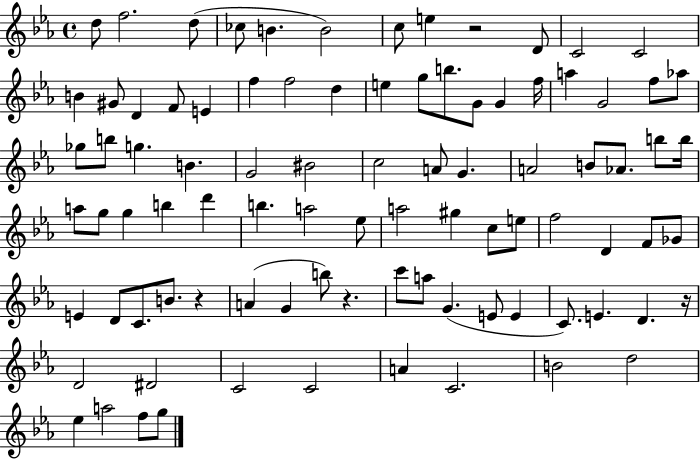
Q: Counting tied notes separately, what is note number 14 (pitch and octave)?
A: D4